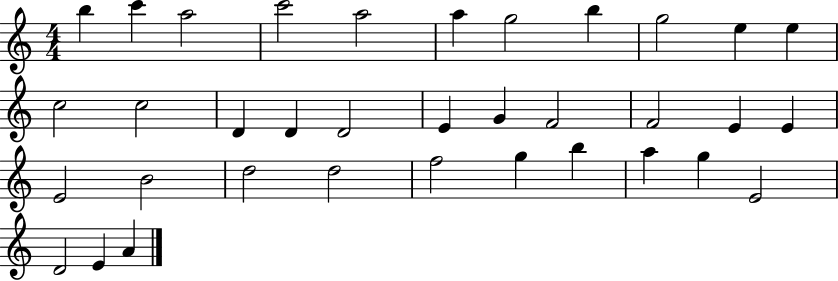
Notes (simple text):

B5/q C6/q A5/h C6/h A5/h A5/q G5/h B5/q G5/h E5/q E5/q C5/h C5/h D4/q D4/q D4/h E4/q G4/q F4/h F4/h E4/q E4/q E4/h B4/h D5/h D5/h F5/h G5/q B5/q A5/q G5/q E4/h D4/h E4/q A4/q